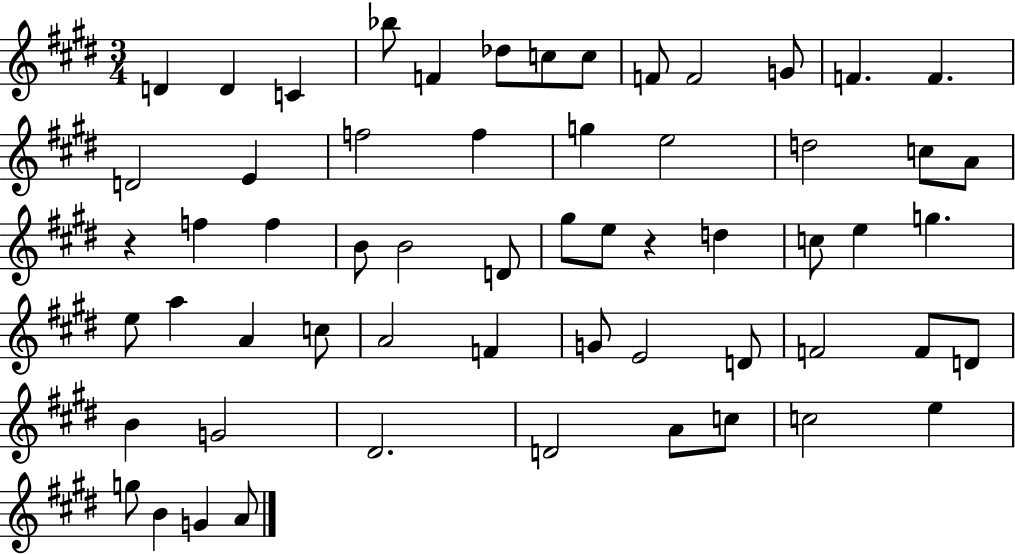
{
  \clef treble
  \numericTimeSignature
  \time 3/4
  \key e \major
  d'4 d'4 c'4 | bes''8 f'4 des''8 c''8 c''8 | f'8 f'2 g'8 | f'4. f'4. | \break d'2 e'4 | f''2 f''4 | g''4 e''2 | d''2 c''8 a'8 | \break r4 f''4 f''4 | b'8 b'2 d'8 | gis''8 e''8 r4 d''4 | c''8 e''4 g''4. | \break e''8 a''4 a'4 c''8 | a'2 f'4 | g'8 e'2 d'8 | f'2 f'8 d'8 | \break b'4 g'2 | dis'2. | d'2 a'8 c''8 | c''2 e''4 | \break g''8 b'4 g'4 a'8 | \bar "|."
}